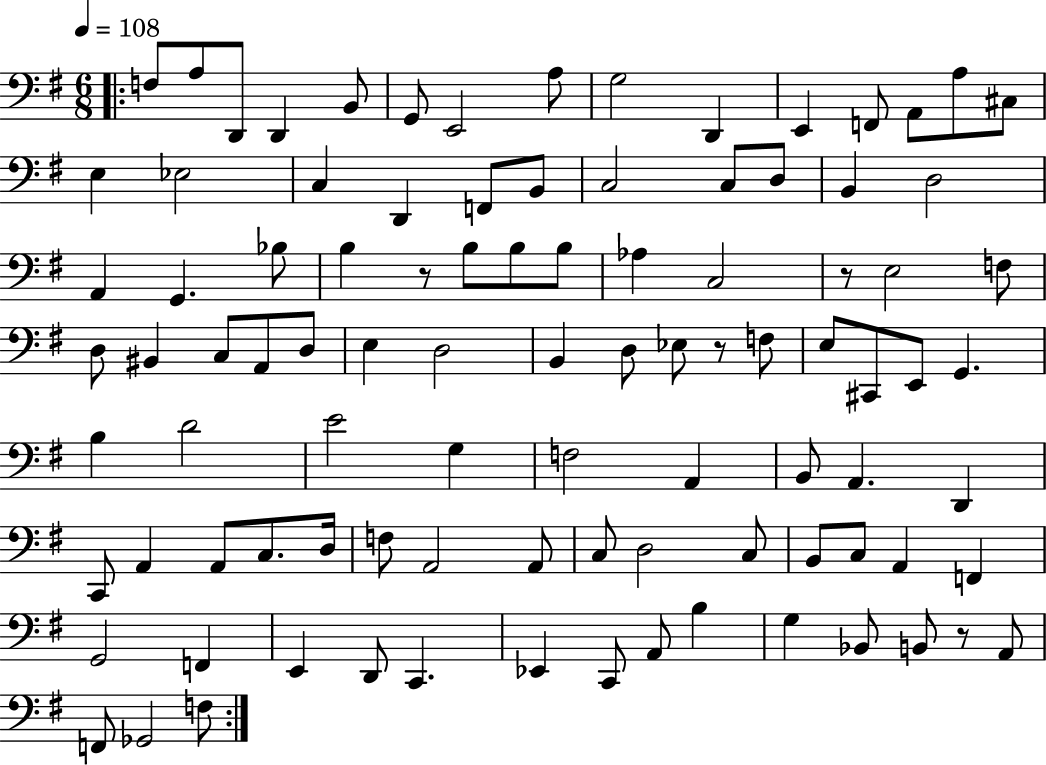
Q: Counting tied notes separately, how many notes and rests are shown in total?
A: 96